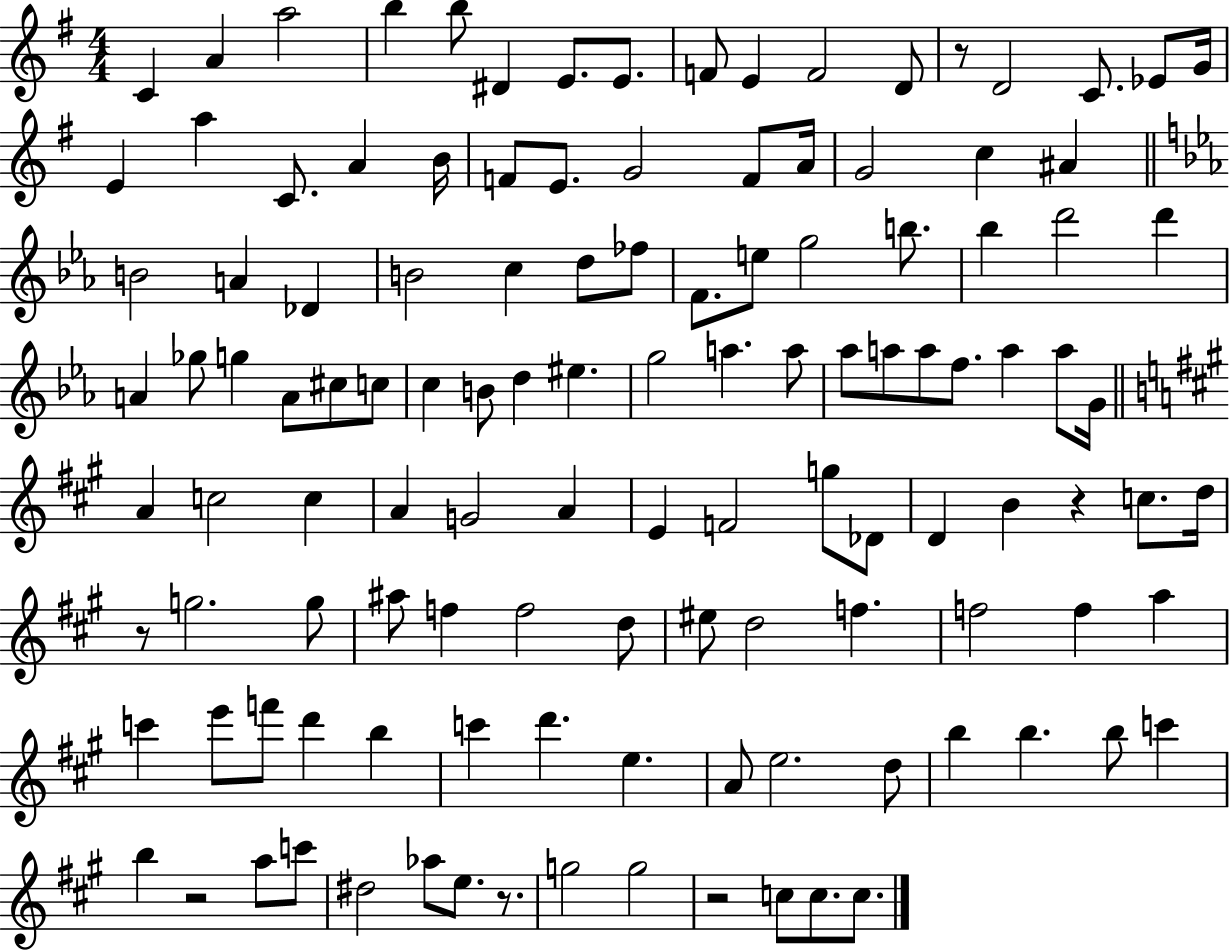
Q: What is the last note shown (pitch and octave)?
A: C5